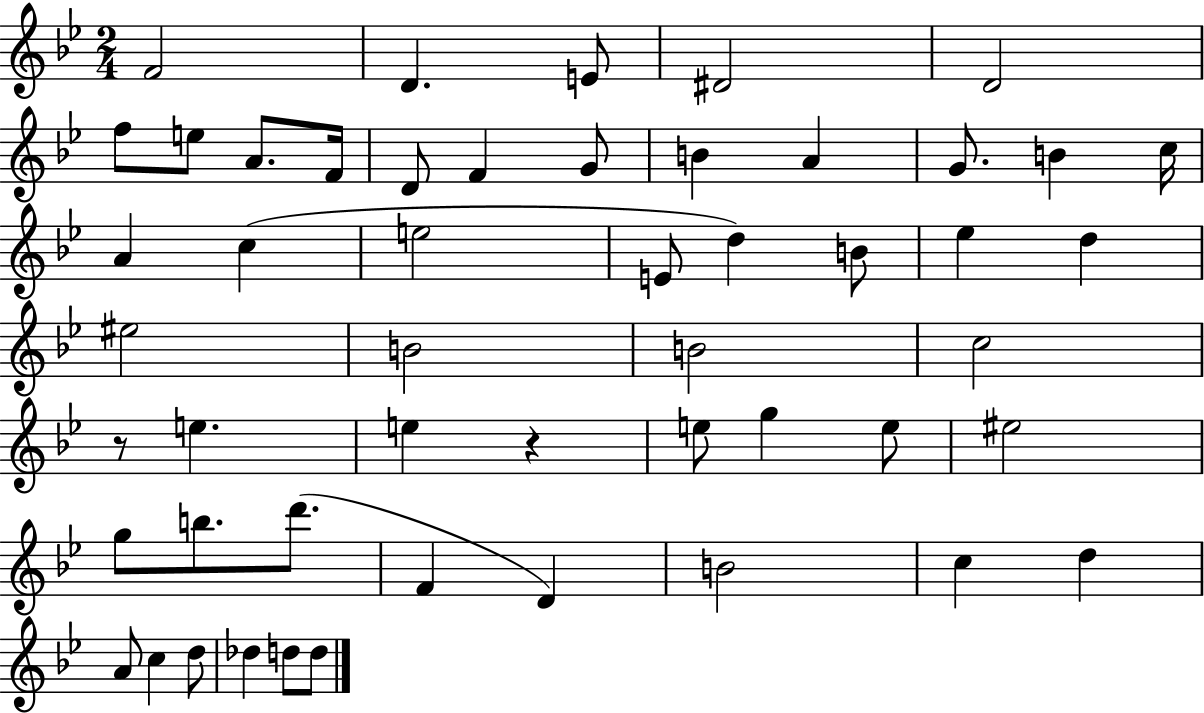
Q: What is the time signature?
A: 2/4